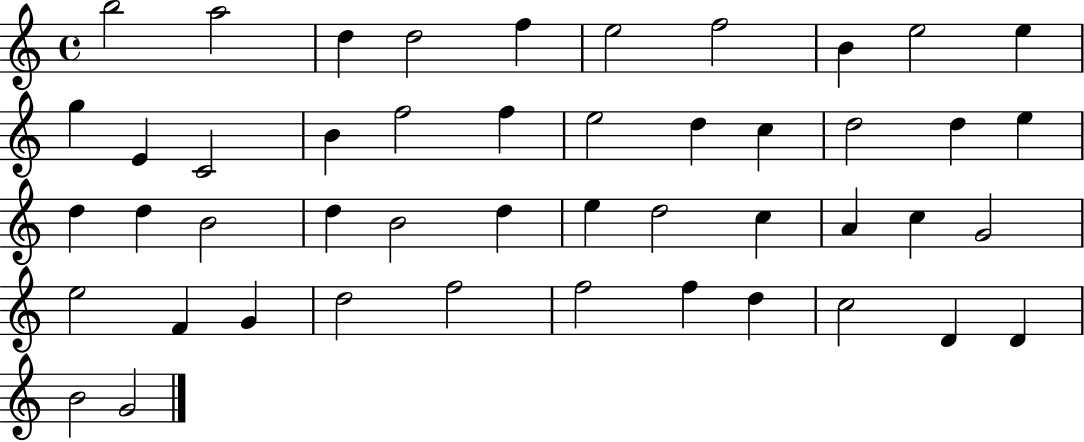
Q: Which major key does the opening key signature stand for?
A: C major